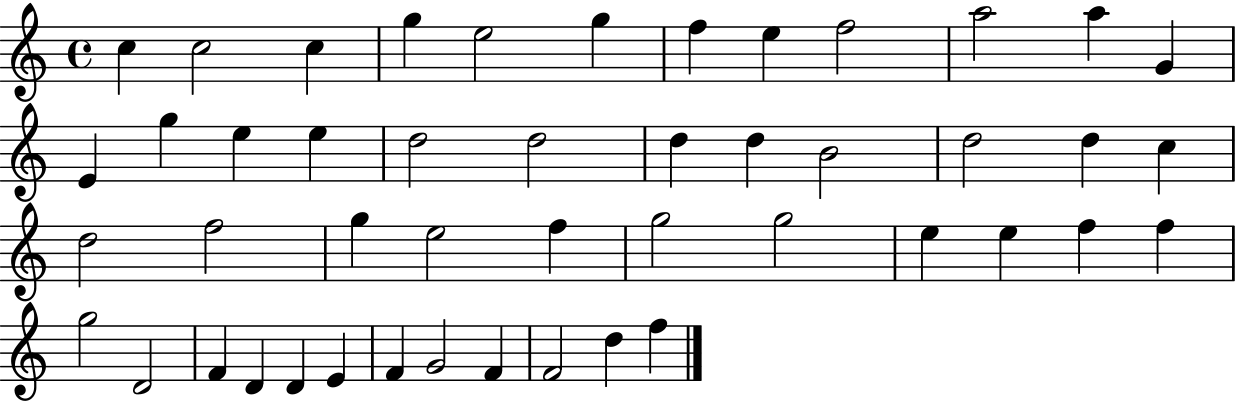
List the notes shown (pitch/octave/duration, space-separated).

C5/q C5/h C5/q G5/q E5/h G5/q F5/q E5/q F5/h A5/h A5/q G4/q E4/q G5/q E5/q E5/q D5/h D5/h D5/q D5/q B4/h D5/h D5/q C5/q D5/h F5/h G5/q E5/h F5/q G5/h G5/h E5/q E5/q F5/q F5/q G5/h D4/h F4/q D4/q D4/q E4/q F4/q G4/h F4/q F4/h D5/q F5/q